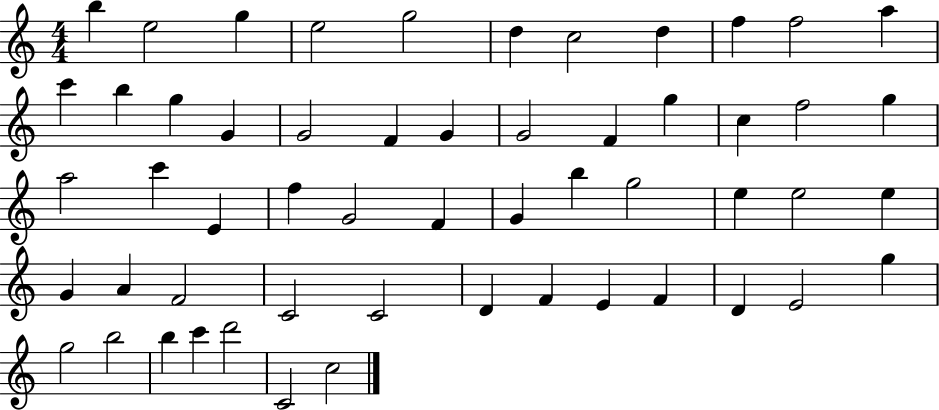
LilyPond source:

{
  \clef treble
  \numericTimeSignature
  \time 4/4
  \key c \major
  b''4 e''2 g''4 | e''2 g''2 | d''4 c''2 d''4 | f''4 f''2 a''4 | \break c'''4 b''4 g''4 g'4 | g'2 f'4 g'4 | g'2 f'4 g''4 | c''4 f''2 g''4 | \break a''2 c'''4 e'4 | f''4 g'2 f'4 | g'4 b''4 g''2 | e''4 e''2 e''4 | \break g'4 a'4 f'2 | c'2 c'2 | d'4 f'4 e'4 f'4 | d'4 e'2 g''4 | \break g''2 b''2 | b''4 c'''4 d'''2 | c'2 c''2 | \bar "|."
}